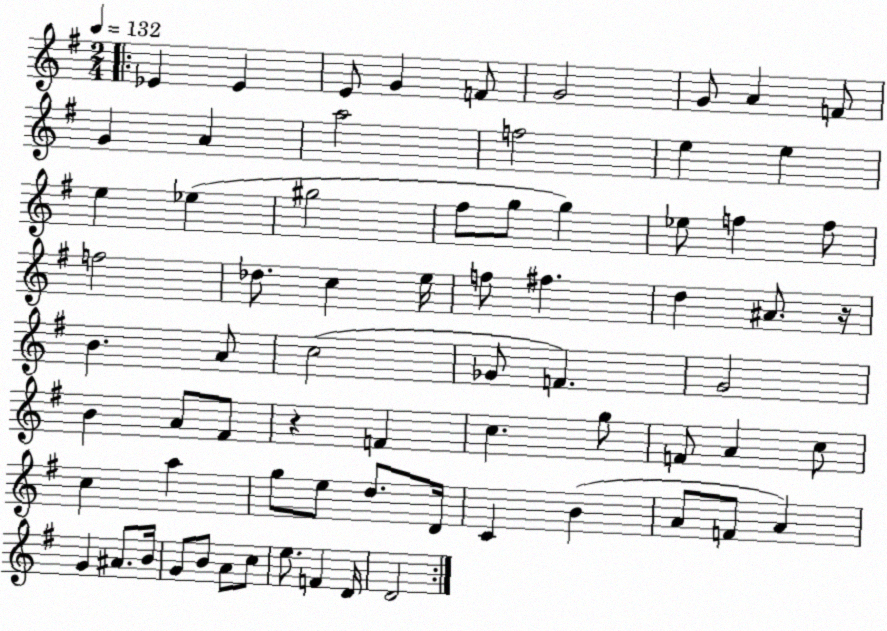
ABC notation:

X:1
T:
M:2/4
L:1/8
Q:1/4=132
K:G
|: _E2 _E2 | E G2 =F | G4 | G A2 =F |
G2 A2 | a4 | =f4 | e2 e2 |
e2 (_e2 | ^g4 | f g g2) | _e =f2 =f |
=f4 | _d3/2 c2 e/2 | =f ^f3 | d2 ^A3/2 z/2 |
B3 A | (c4 | _G =F3) | G4 |
B2 A F | z2 =F2 | c3 g | =F A2 c |
c2 a2 | g e d3/2 D/2 | C2 (B2 | A =F A2) |
G2 ^A3/2 B/2 | G B A c | e3/2 =F2 D/2 | D4 :|